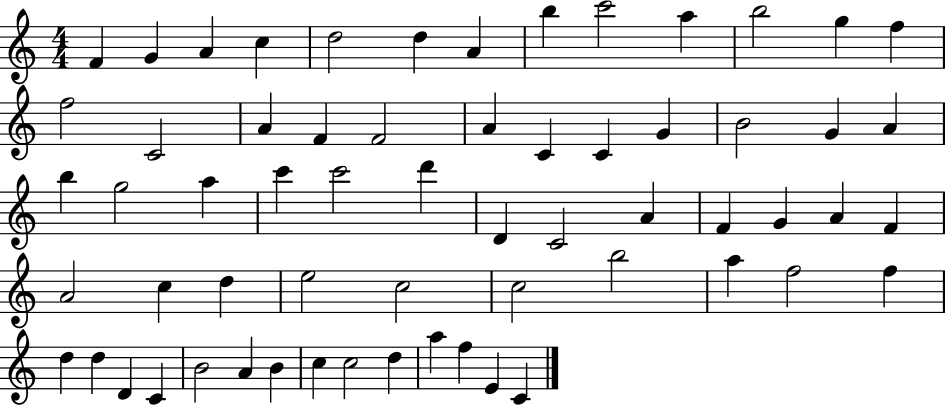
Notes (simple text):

F4/q G4/q A4/q C5/q D5/h D5/q A4/q B5/q C6/h A5/q B5/h G5/q F5/q F5/h C4/h A4/q F4/q F4/h A4/q C4/q C4/q G4/q B4/h G4/q A4/q B5/q G5/h A5/q C6/q C6/h D6/q D4/q C4/h A4/q F4/q G4/q A4/q F4/q A4/h C5/q D5/q E5/h C5/h C5/h B5/h A5/q F5/h F5/q D5/q D5/q D4/q C4/q B4/h A4/q B4/q C5/q C5/h D5/q A5/q F5/q E4/q C4/q